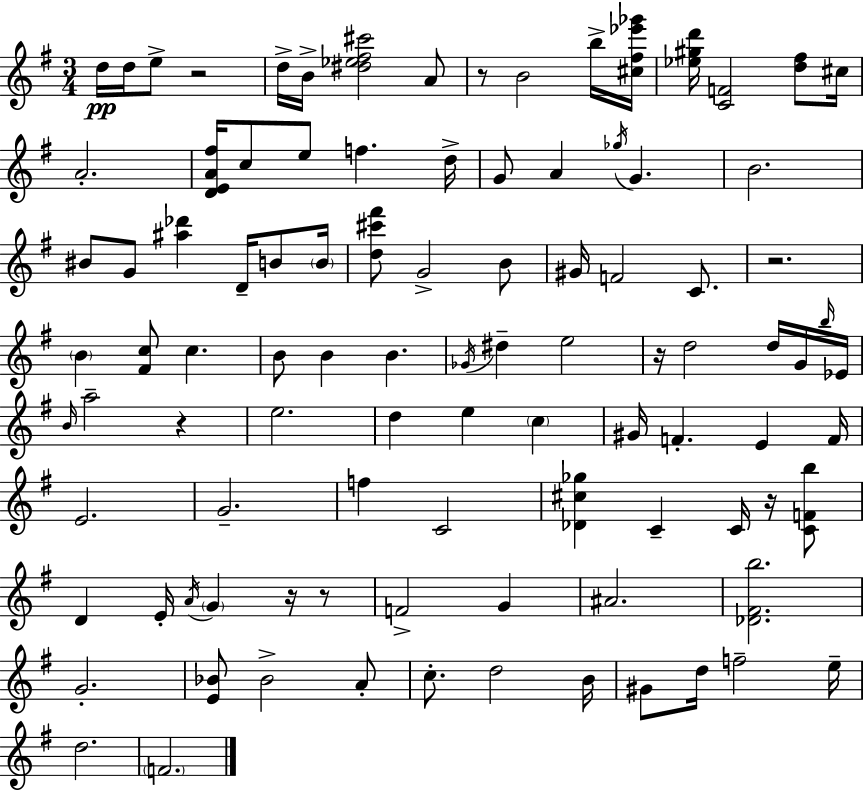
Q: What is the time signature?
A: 3/4